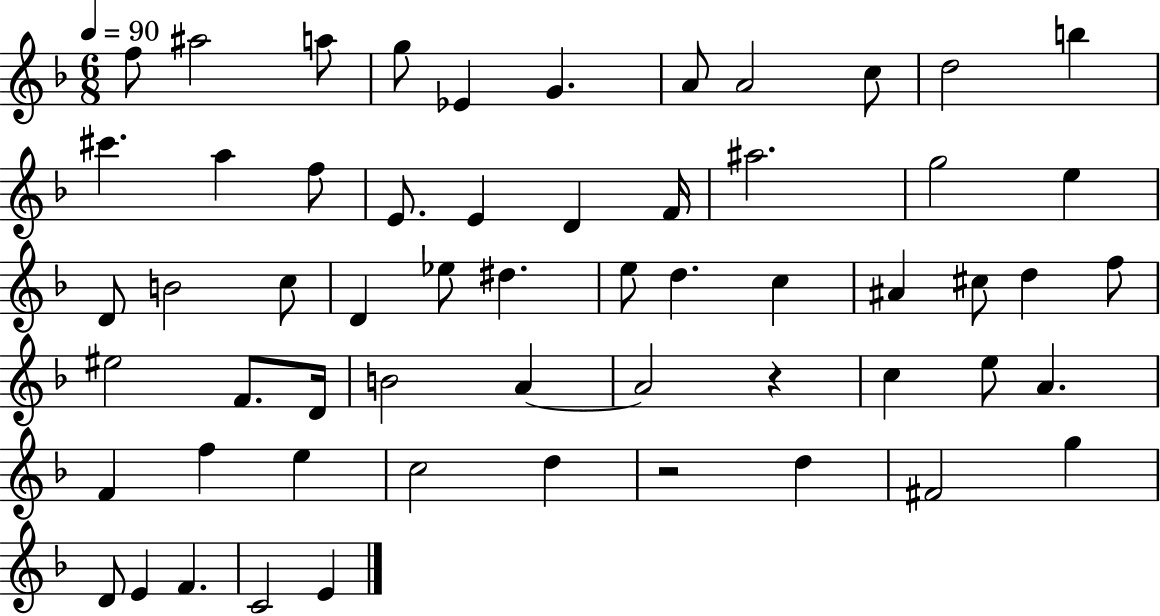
X:1
T:
M:6/8
L:1/8
Q:1/4=90
K:F
f ^a4 =a | g _E2 G3 | A A4 c | d4 =b2 |
^c'3 a2 f | E3/2 E2 D2 F/2 | ^a6 | g4 e2 |
D =B4 c | D2 _e ^d3 | e d3 c2 | ^A2 ^c d2 f |
^e4 F3/2 D/2 | =B4 A2- | A4 z2 | c2 e A3 |
F2 f2 e2 | c4 d2 | z4 d2 | ^F4 g2 |
D E2 F3 | C4 E2 |]